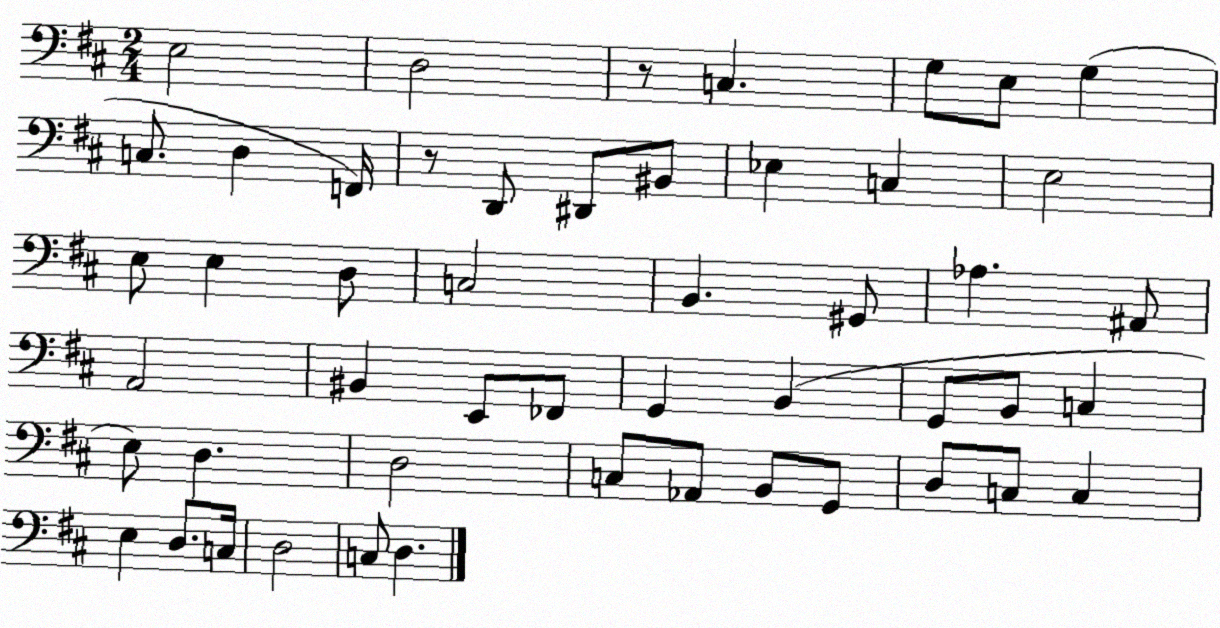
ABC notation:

X:1
T:
M:2/4
L:1/8
K:D clef=bass
E,4 | D,4 | z =C,3 | G, E, (G,2 |
=C,3/2 D,2 =F,,/2) | z D,, ^D,, ^B,, | _E,2 =C,2 | E,4 |
E, E,2 D, | =C,4 | B,,3 ^G,, | _A,3 ^A,, |
A,,4 | ^B,,2 E,, _F,, | G,,2 (B,,2 | G,, B,, =C,2 |
E,) D,3 | D,4 | =C, _A,, B,, G,, | D, =C, =C,2 |
E,2 D,3/2 =C,/2 | D,4 | =C, D,3 |]